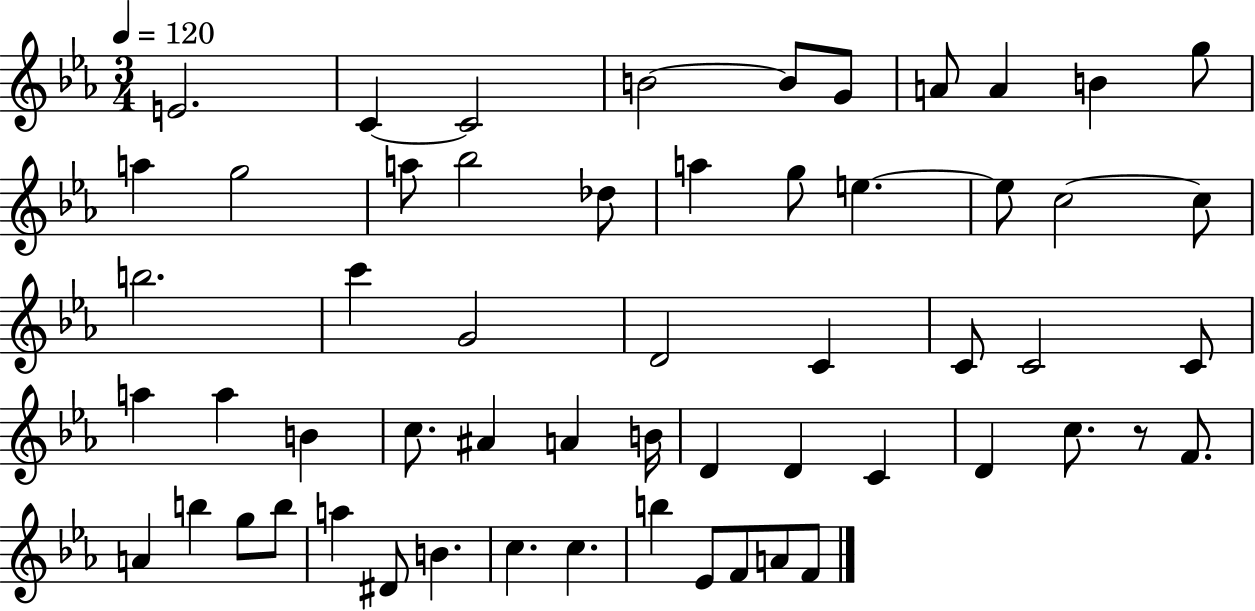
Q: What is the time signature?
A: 3/4